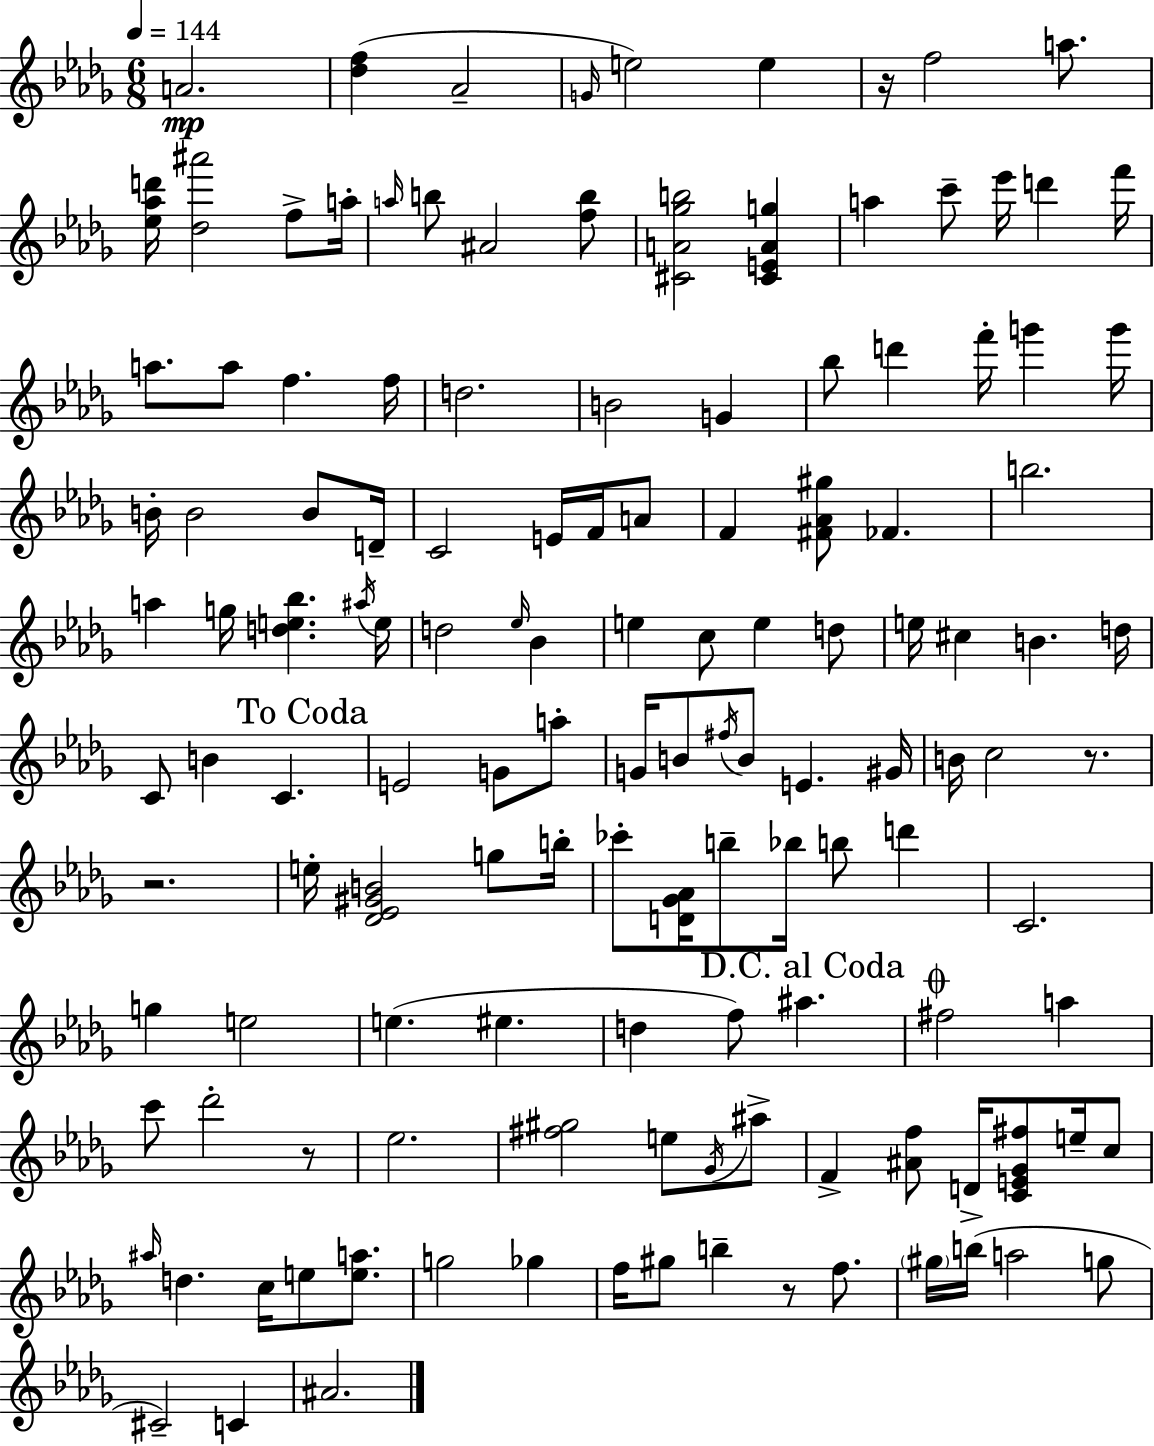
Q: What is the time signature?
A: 6/8